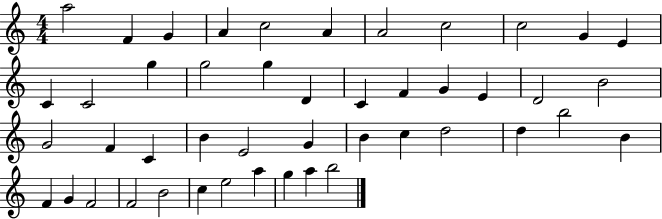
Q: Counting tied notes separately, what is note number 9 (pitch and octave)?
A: C5